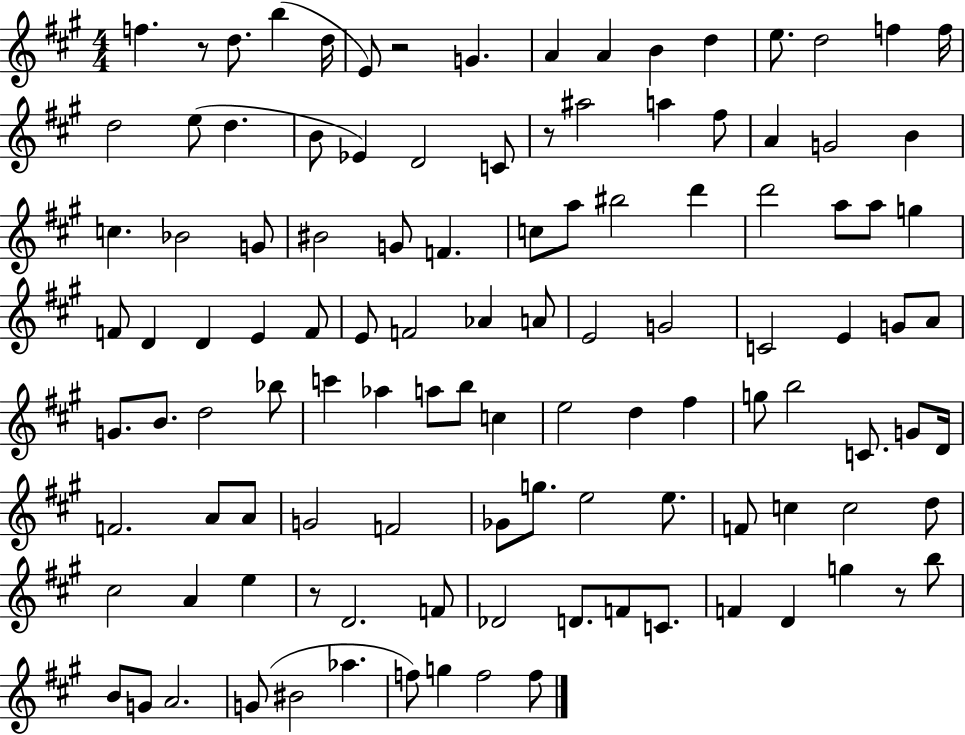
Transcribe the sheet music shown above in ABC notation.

X:1
T:
M:4/4
L:1/8
K:A
=f3 z d3/2 (b2 d/2 | E) z4 =G3 | A2 A2 B2 d2 | e3/2 d4 =f2 =f/2 |
d4 (e d3 | B _E2) D4 =C | z ^a4 =a2 f | A2 =G4 B2 |
=c3 _B4 =G | ^B4 =G =F3 | =c a ^b4 d'2 | d'4 a a =g2 |
=F D2 D2 E2 =F | E =F4 _A2 =A | E4 =G4 | =C4 E2 =G A |
=G3/2 B3/2 d4 _b | =c'2 _a2 =a b =c2 | e4 d2 f2 | =g b4 =C3/2 =G D/2 |
=F6 A A | =G4 =F4 | _G =g3/2 e4 e3/2 | =F =c2 =c4 d |
c4 A2 e2 | z D6 =F | _D4 =D3/2 =F =C3/2 | =F2 D2 =g2 z b |
B =G A6 | (=G ^B4 _a3 | =f) =g2 =f4 =f |]